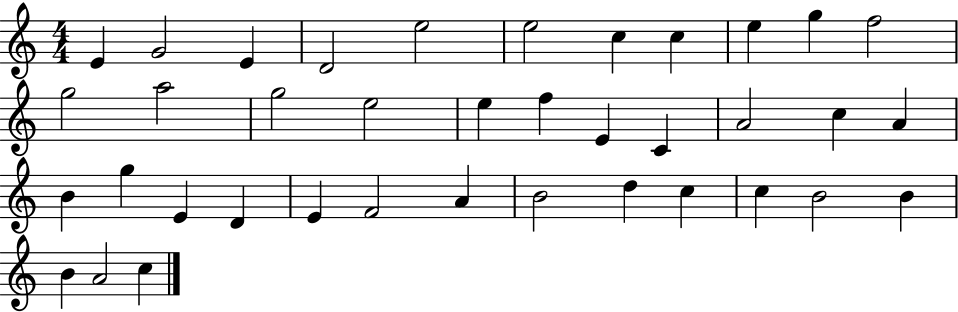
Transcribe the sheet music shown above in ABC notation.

X:1
T:
M:4/4
L:1/8
K:C
E2 G4 E2 | D4 e4 | e4 c2 c2 | e2 g2 f4 |
g4 a4 | g4 e4 | e2 f2 E2 C2 | A4 c2 A2 |
B2 g2 E2 D2 | E2 F4 A2 | B4 d2 c2 | c2 B4 B2 |
B2 A4 c2 |]